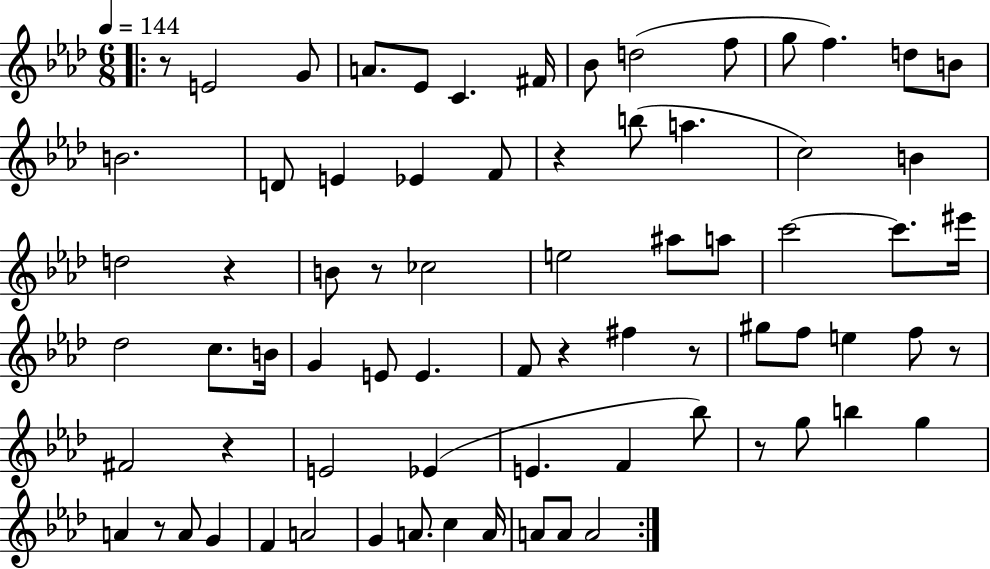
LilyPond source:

{
  \clef treble
  \numericTimeSignature
  \time 6/8
  \key aes \major
  \tempo 4 = 144
  \repeat volta 2 { \bar ".|:" r8 e'2 g'8 | a'8. ees'8 c'4. fis'16 | bes'8 d''2( f''8 | g''8 f''4.) d''8 b'8 | \break b'2. | d'8 e'4 ees'4 f'8 | r4 b''8( a''4. | c''2) b'4 | \break d''2 r4 | b'8 r8 ces''2 | e''2 ais''8 a''8 | c'''2~ c'''8. eis'''16 | \break des''2 c''8. b'16 | g'4 e'8 e'4. | f'8 r4 fis''4 r8 | gis''8 f''8 e''4 f''8 r8 | \break fis'2 r4 | e'2 ees'4( | e'4. f'4 bes''8) | r8 g''8 b''4 g''4 | \break a'4 r8 a'8 g'4 | f'4 a'2 | g'4 a'8. c''4 a'16 | a'8 a'8 a'2 | \break }
}